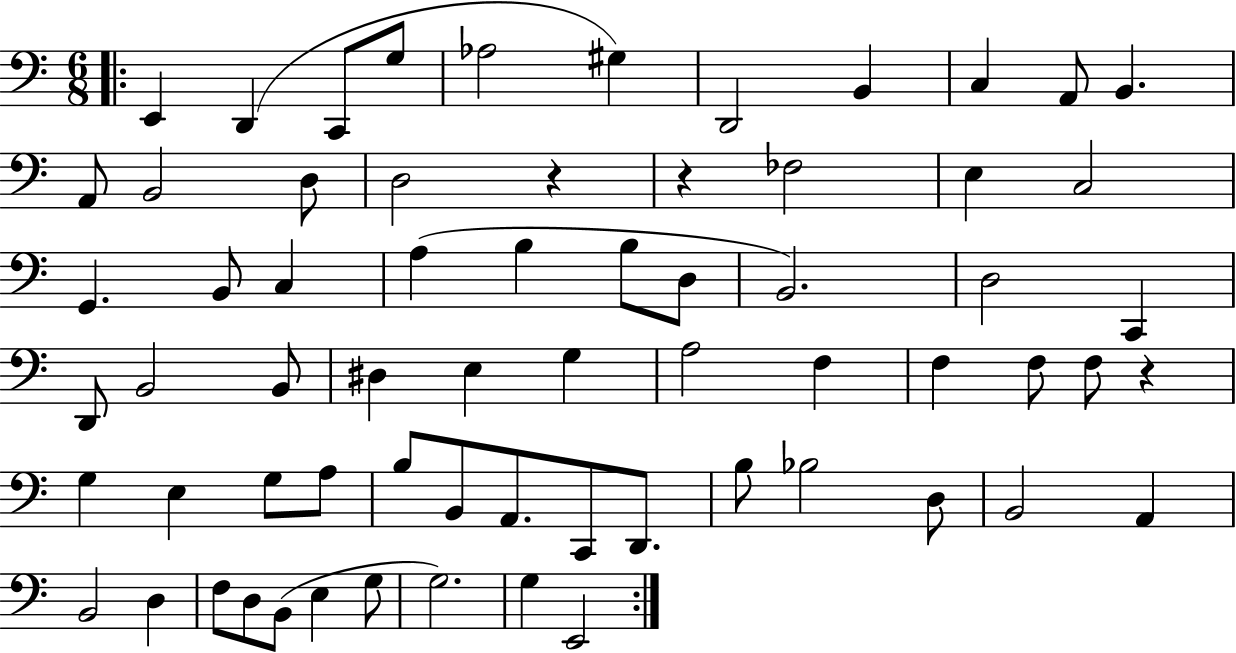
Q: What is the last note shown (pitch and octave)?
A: E2